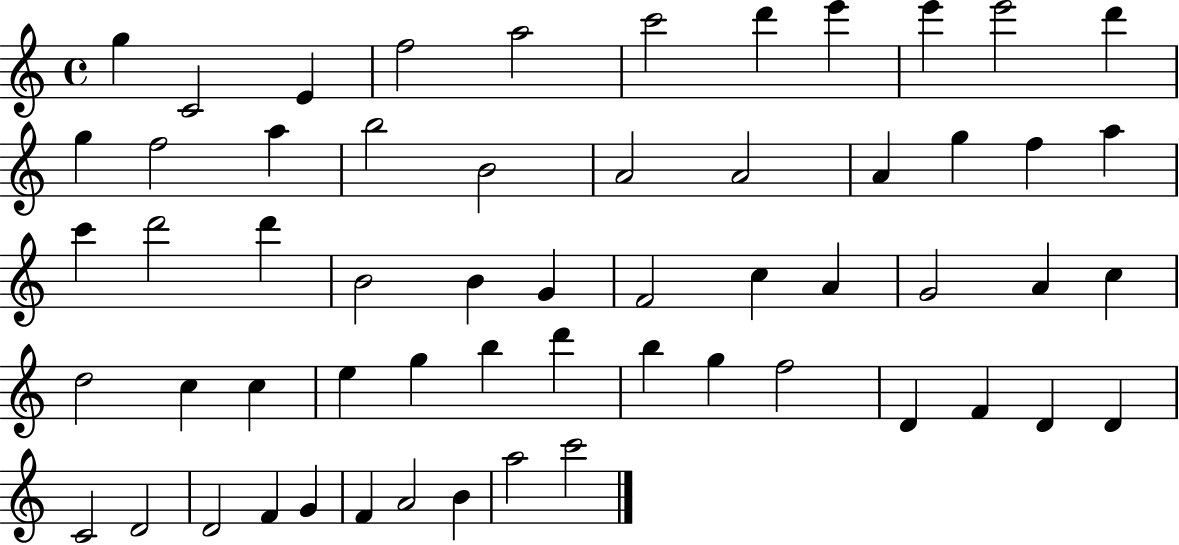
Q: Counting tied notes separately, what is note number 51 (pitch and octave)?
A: D4